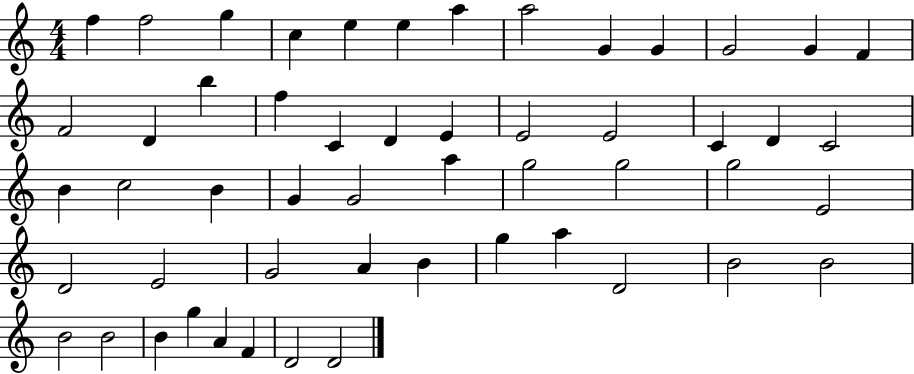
F5/q F5/h G5/q C5/q E5/q E5/q A5/q A5/h G4/q G4/q G4/h G4/q F4/q F4/h D4/q B5/q F5/q C4/q D4/q E4/q E4/h E4/h C4/q D4/q C4/h B4/q C5/h B4/q G4/q G4/h A5/q G5/h G5/h G5/h E4/h D4/h E4/h G4/h A4/q B4/q G5/q A5/q D4/h B4/h B4/h B4/h B4/h B4/q G5/q A4/q F4/q D4/h D4/h